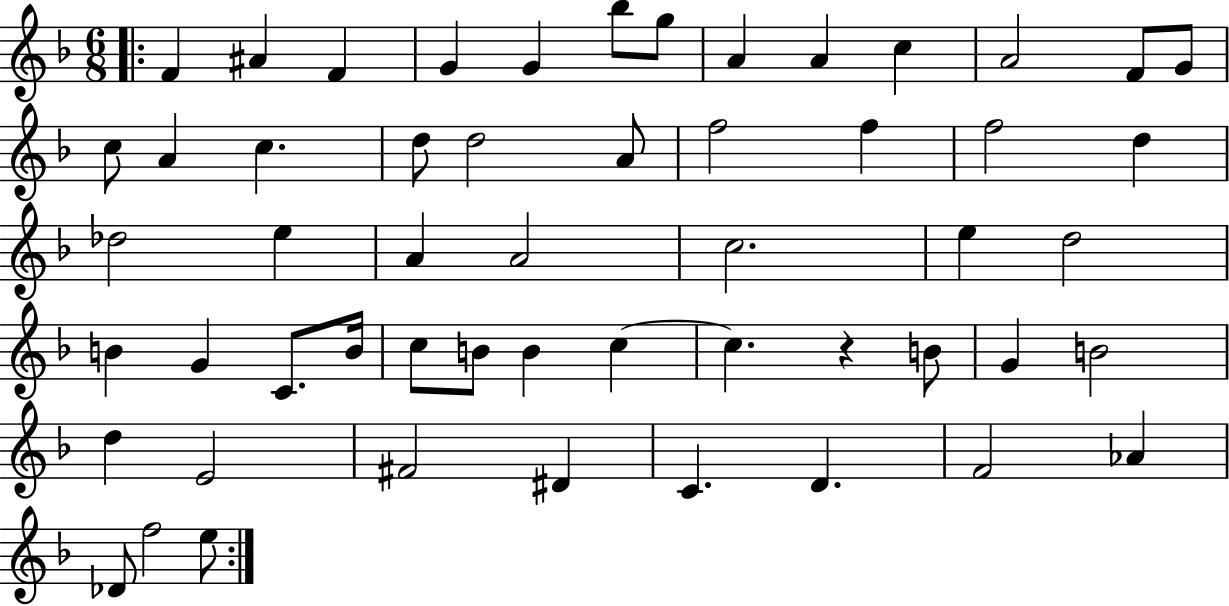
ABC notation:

X:1
T:
M:6/8
L:1/8
K:F
|: F2 ^A2 F2 | G2 G2 b g | A2 A2 c2 | A4 F G |
c A2 c3 | d d4 A | f4 f2 | f4 d2 |
_d4 e2 | A2 A4 | c6 | e2 d4 |
=B2 G2 C3/2 =B/2 | c =B =B2 c2- | c3 z2 =B | G2 =B4 |
d2 E4 | ^F4 ^D2 | C3 D3 | F4 _A2 |
_D f4 e :|